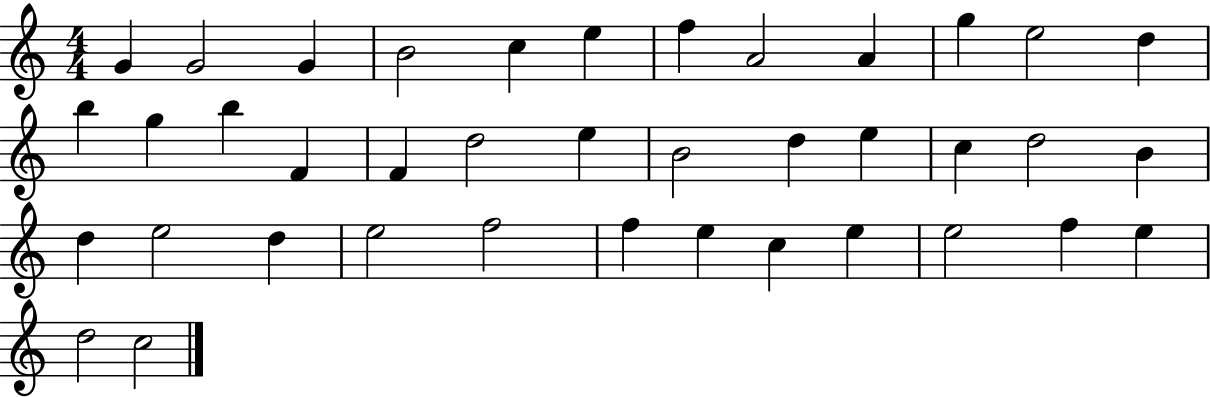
{
  \clef treble
  \numericTimeSignature
  \time 4/4
  \key c \major
  g'4 g'2 g'4 | b'2 c''4 e''4 | f''4 a'2 a'4 | g''4 e''2 d''4 | \break b''4 g''4 b''4 f'4 | f'4 d''2 e''4 | b'2 d''4 e''4 | c''4 d''2 b'4 | \break d''4 e''2 d''4 | e''2 f''2 | f''4 e''4 c''4 e''4 | e''2 f''4 e''4 | \break d''2 c''2 | \bar "|."
}